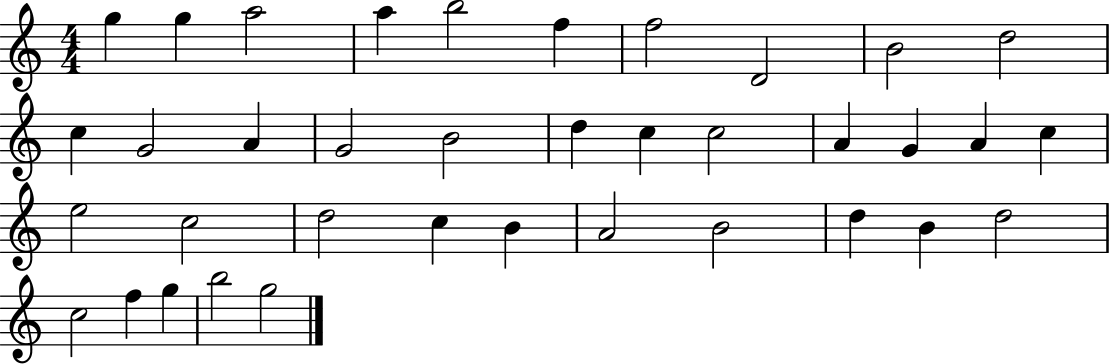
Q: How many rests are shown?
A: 0